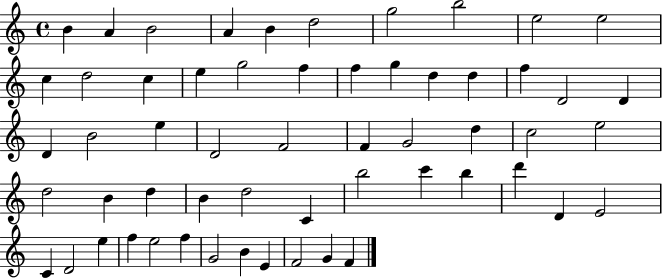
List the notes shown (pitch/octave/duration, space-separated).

B4/q A4/q B4/h A4/q B4/q D5/h G5/h B5/h E5/h E5/h C5/q D5/h C5/q E5/q G5/h F5/q F5/q G5/q D5/q D5/q F5/q D4/h D4/q D4/q B4/h E5/q D4/h F4/h F4/q G4/h D5/q C5/h E5/h D5/h B4/q D5/q B4/q D5/h C4/q B5/h C6/q B5/q D6/q D4/q E4/h C4/q D4/h E5/q F5/q E5/h F5/q G4/h B4/q E4/q F4/h G4/q F4/q